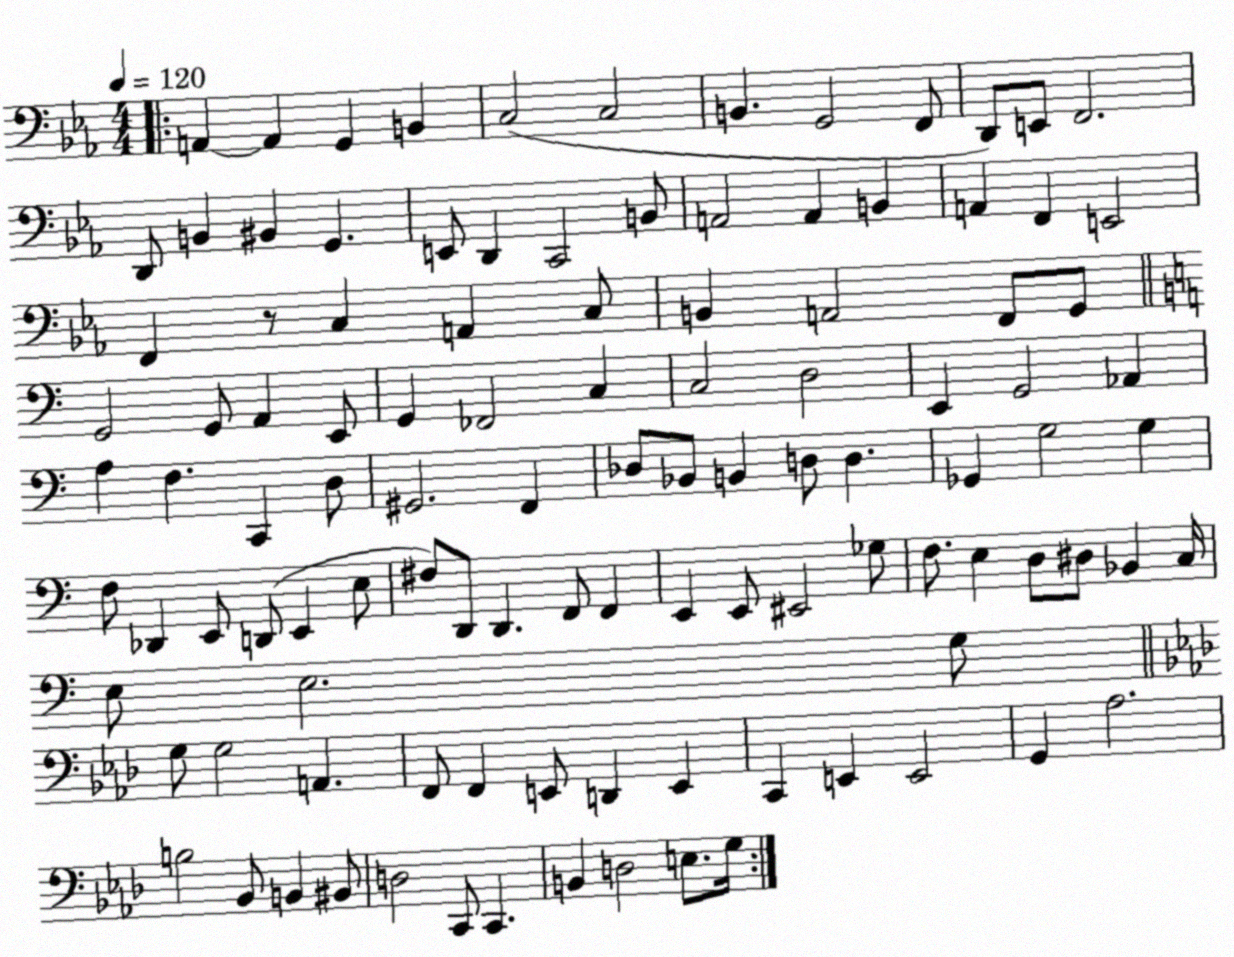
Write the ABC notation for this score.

X:1
T:
M:4/4
L:1/8
Q:1/4=120
K:Eb clef=bass
|: =A,,2- =A,,2 G,,2 =B,,2 | (C,4 C,4 | =B,,3 G,,4 F,, | D,,) =E,, F,,6 |
D,, =B,,2 ^B,,2 G,,3 | =E,, D,,2 C,,4 =B,, | =A,,4 =A,,2 =B,,2 | =A,,2 F,,2 =E,,4 |
F,,2 z C,2 =A,,2 C, | =B,,2 =A,,4 F,, G,, ||
K:C clef=bass
G,,4 G,, A,,2 E,, | G,,2 _F,,4 C,2 | C,4 D,4 | E,,2 G,,4 _A,,2 |
A,2 F,3 C,,2 D, | ^G,,6 F,,2 | _D, _B,, =B,,2 =D, =D,3 | _G,,2 =G,4 =G,2 |
F, _D,,2 E,, (=D,, E,,2 E, | ^F,) D,, D,,3 =F,, =F,,2 | E,,2 E,, ^E,,4 _G, | F,3/2 E,2 D, ^D, _B,,2 C,/2 |
E, E,6 G, ||
K:Fm clef=bass
G, G,4 =A,,3 | F,, F,,2 =E,, =D,,2 =E,,2 | C,,2 =E,,2 =E,,4 | G,,2 A,6 |
=B,4 _B,, =B,,2 ^B,, | =D,4 C,, C,,3 | =B,,2 =D,4 =E,3/2 G,/2 :|